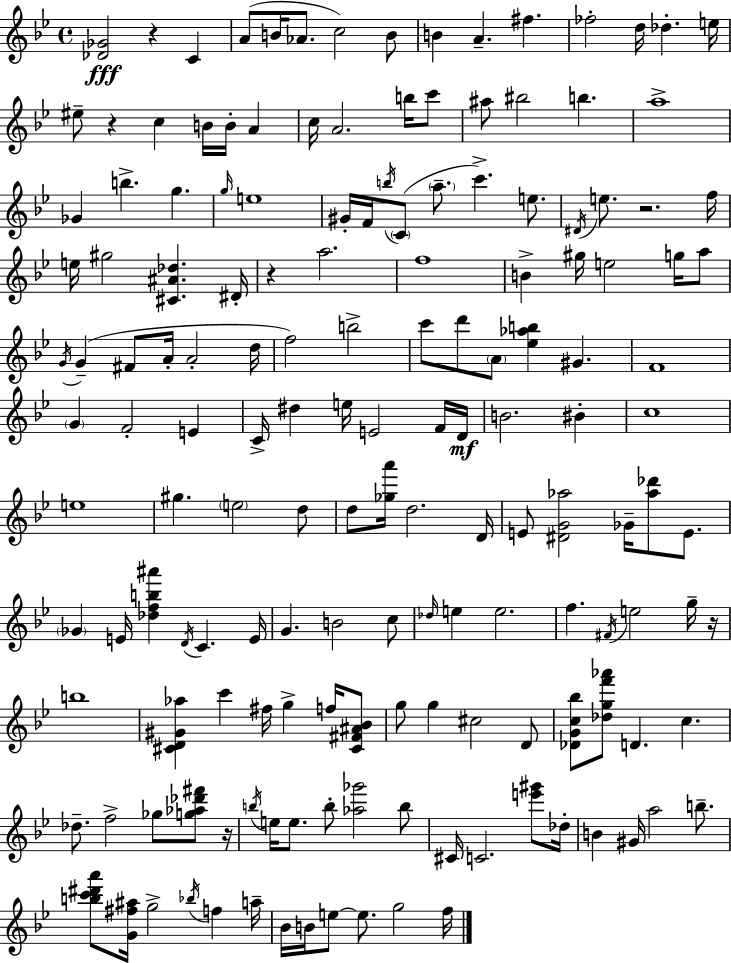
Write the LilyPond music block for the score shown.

{
  \clef treble
  \time 4/4
  \defaultTimeSignature
  \key g \minor
  <des' ges'>2\fff r4 c'4 | a'8( b'16 aes'8. c''2) b'8 | b'4 a'4.-- fis''4. | fes''2-. d''16 des''4.-. e''16 | \break eis''8-- r4 c''4 b'16 b'16-. a'4 | c''16 a'2. b''16 c'''8 | ais''8 bis''2 b''4. | a''1-> | \break ges'4 b''4.-> g''4. | \grace { g''16 } e''1 | gis'16-. f'16 \acciaccatura { b''16 } \parenthesize c'8( \parenthesize a''8.-- c'''4.->) e''8. | \acciaccatura { dis'16 } e''8. r2. f''16 | \break e''16 gis''2 <cis' ais' des''>4. dis'16-. | r4 a''2. | f''1 | b'4-> gis''16 e''2 g''16 a''8 | \break \acciaccatura { g'16 } g'4--( fis'8 a'16-. a'2-. d''16 | f''2) b''2-> | c'''8 d'''8 \parenthesize a'8 <ees'' aes'' b''>4 gis'4. | f'1 | \break \parenthesize g'4 f'2-. e'4 | c'16-> dis''4 e''16 e'2 f'16 d'16\mf | b'2. bis'4-. | c''1 | \break e''1 | gis''4. \parenthesize e''2 d''8 | d''8 <ges'' a'''>16 d''2. d'16 | e'8 <dis' g' aes''>2 ges'16-- <aes'' des'''>8 e'8. | \break \parenthesize ges'4 e'16 <des'' f'' b'' ais'''>4 \acciaccatura { d'16 } c'4. e'16 | g'4. b'2 c''8 | \grace { des''16 } e''4 e''2. | f''4. \acciaccatura { fis'16 } e''2 g''16-- r16 | \break b''1 | <cis' d' gis' aes''>4 c'''4 fis''16 g''4-> f''16 <cis' fis' ais' bes'>8 | g''8 g''4 cis''2 d'8 | <des' g' c'' bes''>8 <des'' g'' f''' aes'''>8 d'4. c''4. | \break des''8.-- f''2-> ges''8 <g'' aes'' des''' fis'''>8 r16 | \acciaccatura { b''16 } e''16 e''8. b''8-. <aes'' ges'''>2 b''8 | cis'16 c'2. <e''' gis'''>8 des''16-. | b'4 gis'16 a''2 b''8.-- | \break <b'' c''' dis''' a'''>8 <g' fis'' ais''>16 g''2-> \acciaccatura { bes''16 } f''4 a''16-- | bes'16 b'16 e''8~ e''8. g''2 f''16 | \bar "|."
}